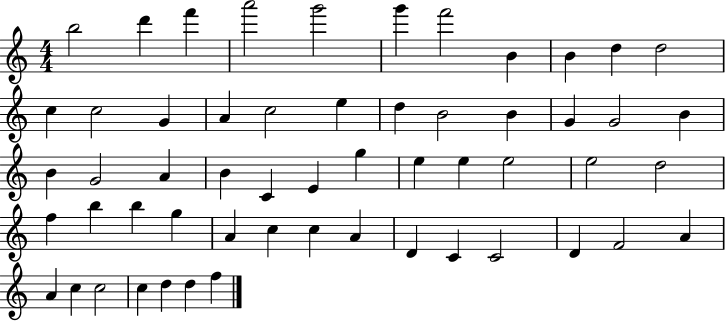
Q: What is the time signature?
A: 4/4